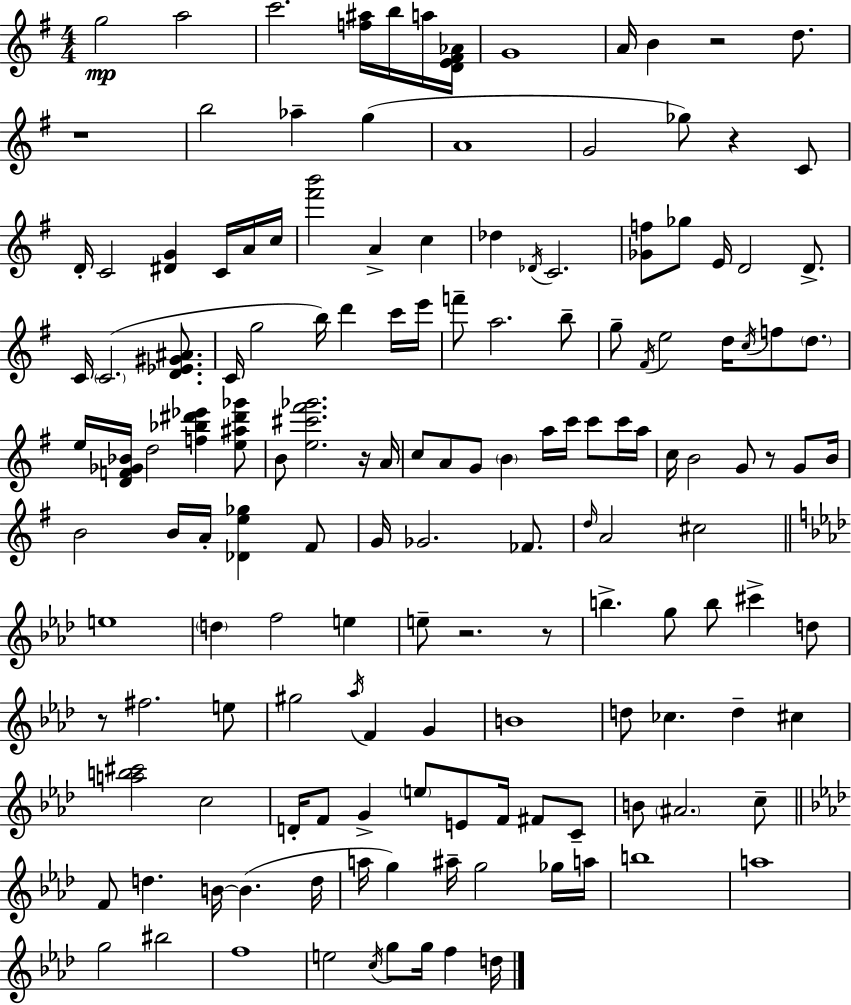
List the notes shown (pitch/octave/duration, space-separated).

G5/h A5/h C6/h. [F5,A#5]/s B5/s A5/s [D4,E4,F#4,Ab4]/s G4/w A4/s B4/q R/h D5/e. R/w B5/h Ab5/q G5/q A4/w G4/h Gb5/e R/q C4/e D4/s C4/h [D#4,G4]/q C4/s A4/s C5/s [F#6,B6]/h A4/q C5/q Db5/q {Db4/s} C4/h. [Gb4,F5]/e Gb5/e E4/s D4/h D4/e. C4/s C4/h. [D4,Eb4,G#4,A#4]/e. C4/s G5/h B5/s D6/q C6/s E6/s F6/e A5/h. B5/e G5/e {F#4/s} E5/h D5/s {C5/s} F5/e D5/e. E5/s [D4,F4,Gb4,Bb4]/s D5/h [F5,Bb5,D#6,Eb6]/q [E5,A#5,D#6,Gb6]/e B4/e [E5,C#6,F#6,Gb6]/h. R/s A4/s C5/e A4/e G4/e B4/q A5/s C6/s C6/e C6/s A5/s C5/s B4/h G4/e R/e G4/e B4/s B4/h B4/s A4/s [Db4,E5,Gb5]/q F#4/e G4/s Gb4/h. Fb4/e. {D5/s} A4/h C#5/h E5/w D5/q F5/h E5/q E5/e R/h. R/e B5/q. G5/e B5/e C#6/q D5/e R/e F#5/h. E5/e G#5/h {Ab5/s} F4/q G4/q B4/w D5/e Cb5/q. D5/q C#5/q [A5,B5,C#6]/h C5/h D4/s F4/e G4/q E5/e E4/e F4/s F#4/e C4/e B4/e A#4/h. C5/e F4/e D5/q. B4/s B4/q. D5/s A5/s G5/q A#5/s G5/h Gb5/s A5/s B5/w A5/w G5/h B#5/h F5/w E5/h {C5/s} G5/e G5/s F5/q D5/s